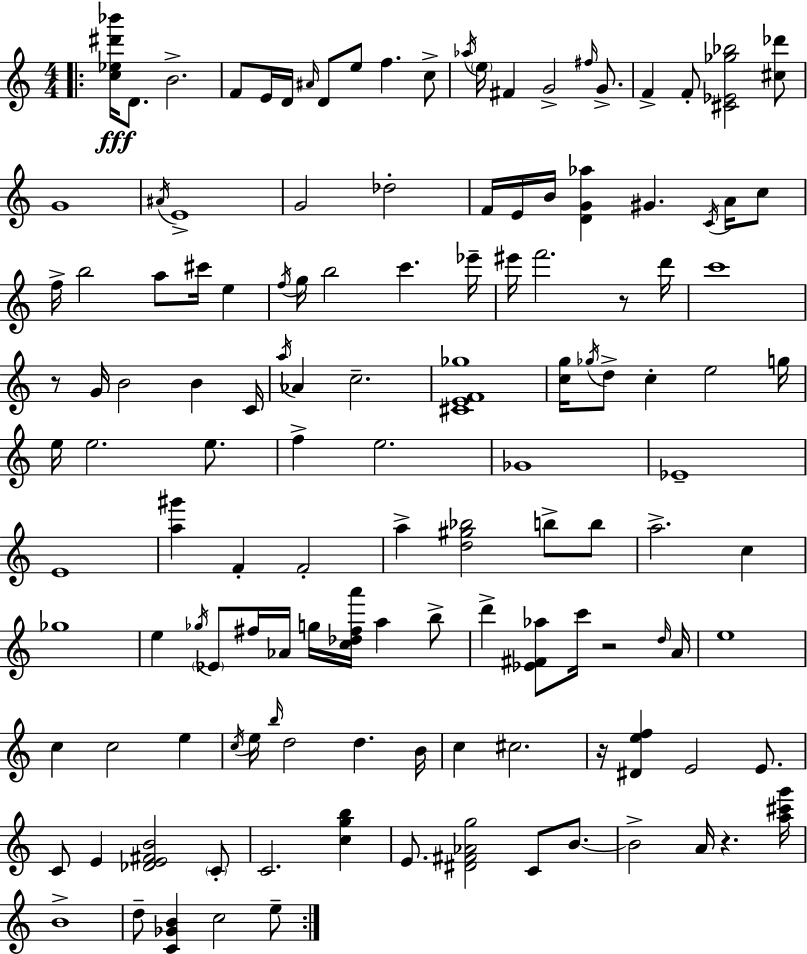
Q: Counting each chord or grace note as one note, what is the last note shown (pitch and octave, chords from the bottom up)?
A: E5